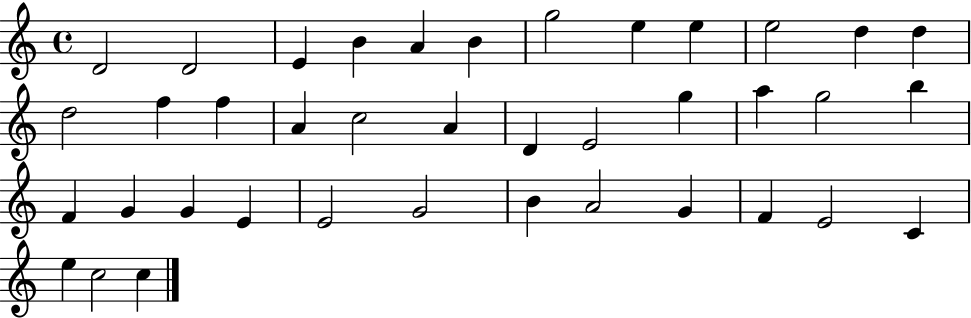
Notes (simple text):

D4/h D4/h E4/q B4/q A4/q B4/q G5/h E5/q E5/q E5/h D5/q D5/q D5/h F5/q F5/q A4/q C5/h A4/q D4/q E4/h G5/q A5/q G5/h B5/q F4/q G4/q G4/q E4/q E4/h G4/h B4/q A4/h G4/q F4/q E4/h C4/q E5/q C5/h C5/q